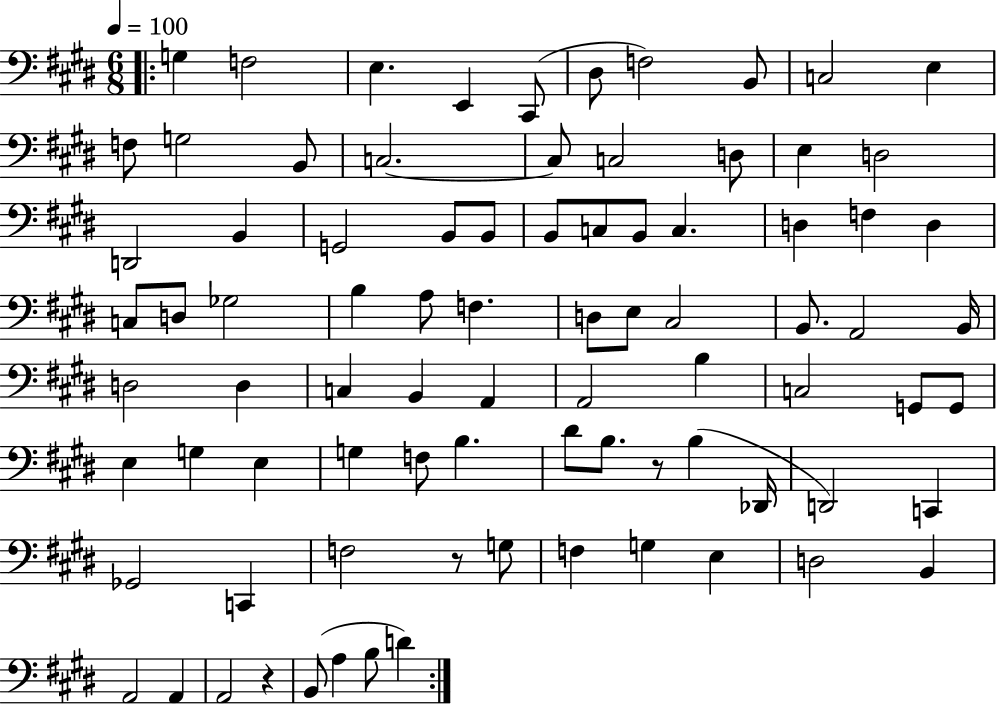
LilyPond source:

{
  \clef bass
  \numericTimeSignature
  \time 6/8
  \key e \major
  \tempo 4 = 100
  \repeat volta 2 { \bar ".|:" g4 f2 | e4. e,4 cis,8( | dis8 f2) b,8 | c2 e4 | \break f8 g2 b,8 | c2.~ | c8 c2 d8 | e4 d2 | \break d,2 b,4 | g,2 b,8 b,8 | b,8 c8 b,8 c4. | d4 f4 d4 | \break c8 d8 ges2 | b4 a8 f4. | d8 e8 cis2 | b,8. a,2 b,16 | \break d2 d4 | c4 b,4 a,4 | a,2 b4 | c2 g,8 g,8 | \break e4 g4 e4 | g4 f8 b4. | dis'8 b8. r8 b4( des,16 | d,2) c,4 | \break ges,2 c,4 | f2 r8 g8 | f4 g4 e4 | d2 b,4 | \break a,2 a,4 | a,2 r4 | b,8( a4 b8 d'4) | }
}